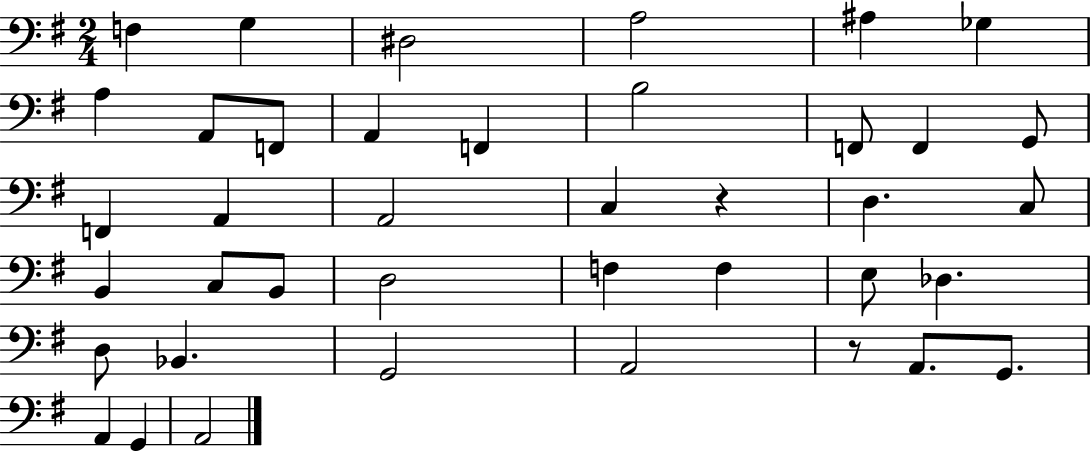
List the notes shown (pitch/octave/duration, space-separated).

F3/q G3/q D#3/h A3/h A#3/q Gb3/q A3/q A2/e F2/e A2/q F2/q B3/h F2/e F2/q G2/e F2/q A2/q A2/h C3/q R/q D3/q. C3/e B2/q C3/e B2/e D3/h F3/q F3/q E3/e Db3/q. D3/e Bb2/q. G2/h A2/h R/e A2/e. G2/e. A2/q G2/q A2/h